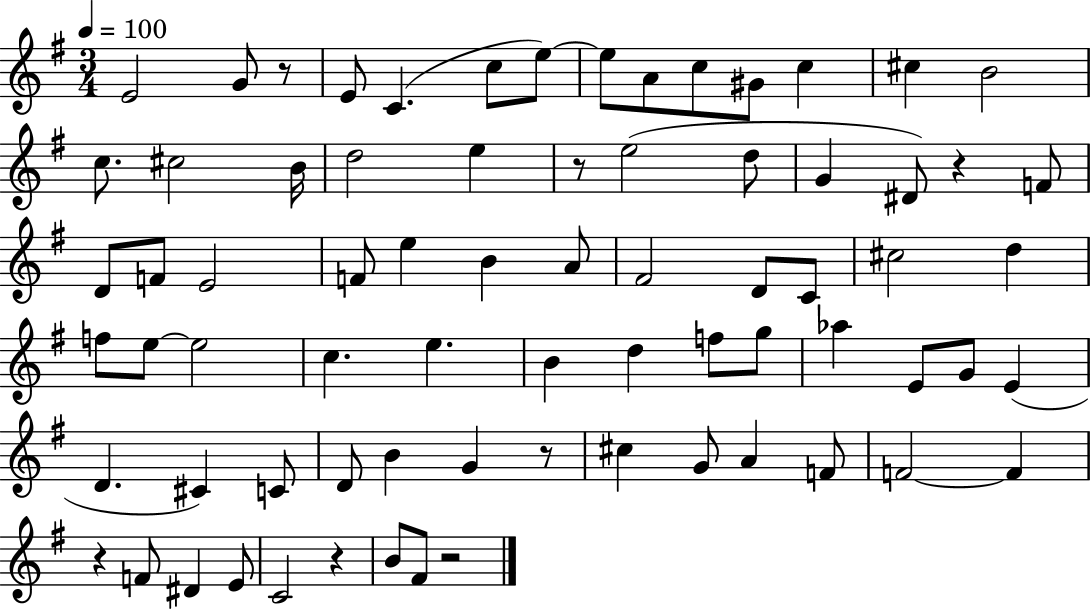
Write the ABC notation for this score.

X:1
T:
M:3/4
L:1/8
Q:1/4=100
K:G
E4 G z | E (C3 c e-) | e A c ^G c2 | ^c2 B4 |
c3/2 ^c4 B/2 | d4 e2 | z (e4 d | G2 ^D) z2 =F |
D =F E4 | =F e2 B2 A | F4 D C | ^c4 d2 |
=f e- e4 | c3 e3 | B2 d2 =f g | _a2 E G (E2 |
D3 ^C2) =C | D B2 G2 z | ^c2 G A2 =F | =F4- =F2 |
z2 =F ^D2 E | C4 z2 | B F z4 |]